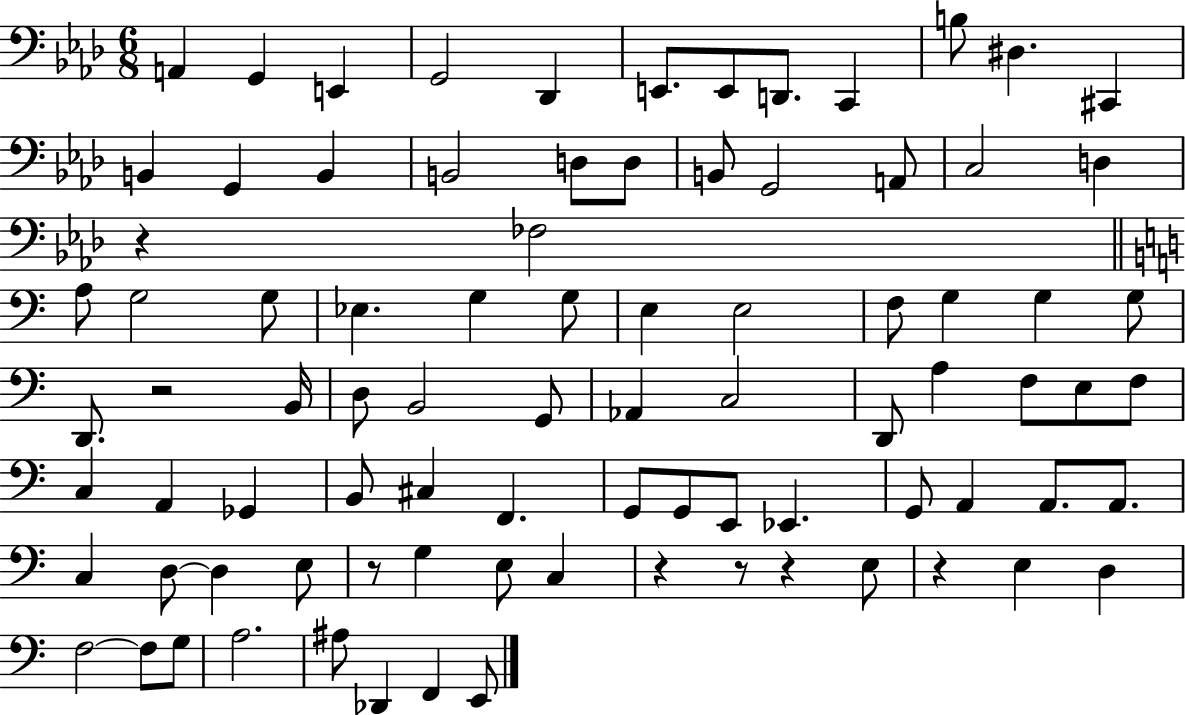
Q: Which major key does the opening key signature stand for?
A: Ab major